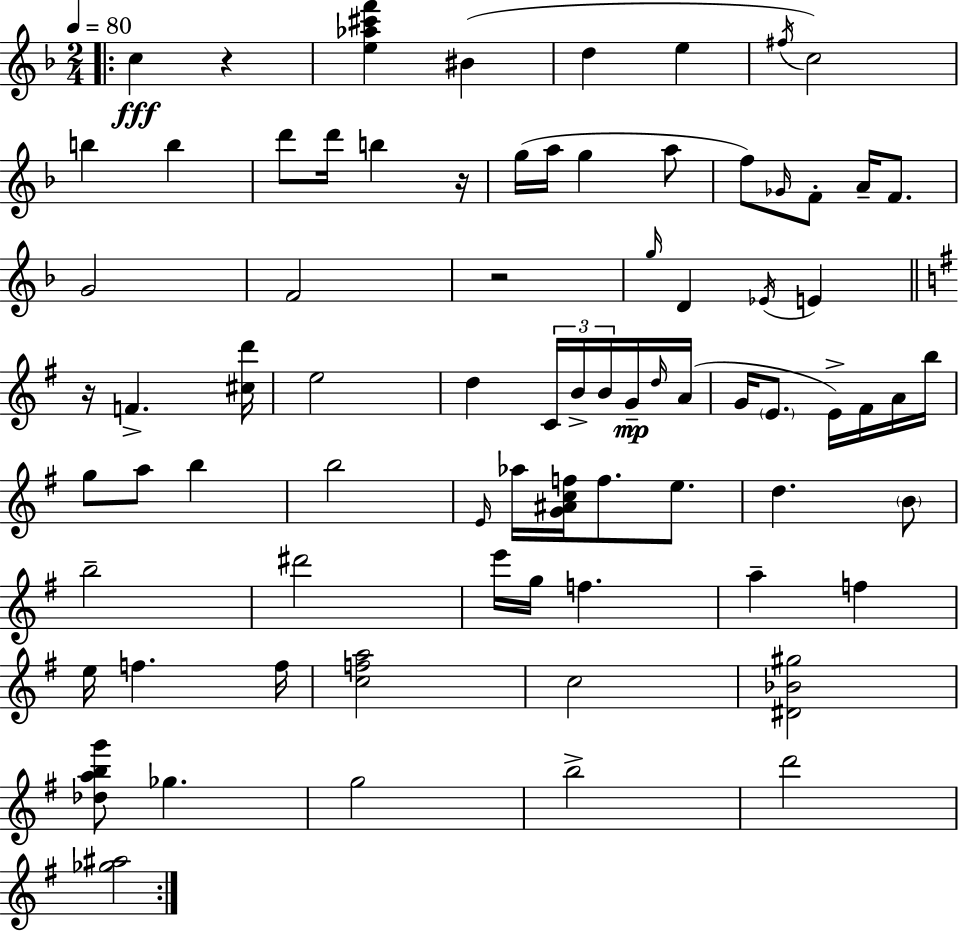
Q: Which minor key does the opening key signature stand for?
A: D minor